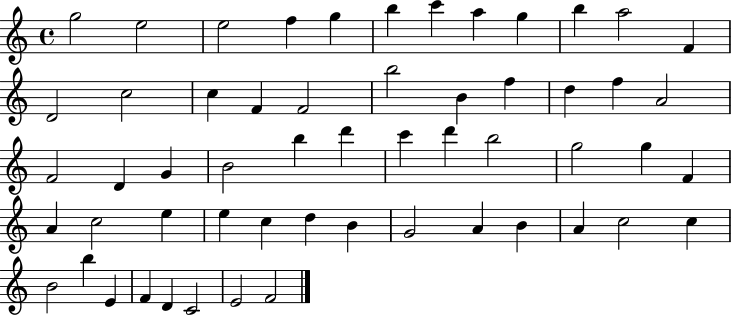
{
  \clef treble
  \time 4/4
  \defaultTimeSignature
  \key c \major
  g''2 e''2 | e''2 f''4 g''4 | b''4 c'''4 a''4 g''4 | b''4 a''2 f'4 | \break d'2 c''2 | c''4 f'4 f'2 | b''2 b'4 f''4 | d''4 f''4 a'2 | \break f'2 d'4 g'4 | b'2 b''4 d'''4 | c'''4 d'''4 b''2 | g''2 g''4 f'4 | \break a'4 c''2 e''4 | e''4 c''4 d''4 b'4 | g'2 a'4 b'4 | a'4 c''2 c''4 | \break b'2 b''4 e'4 | f'4 d'4 c'2 | e'2 f'2 | \bar "|."
}